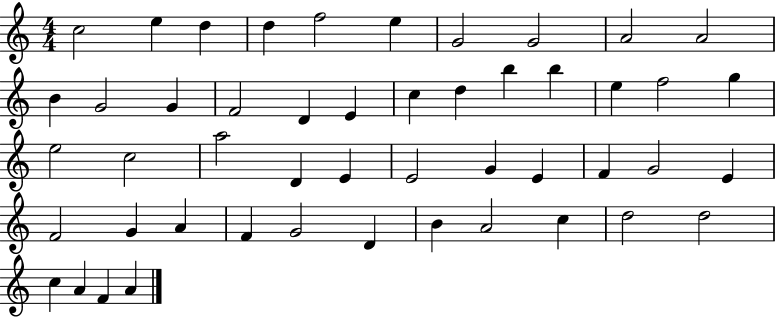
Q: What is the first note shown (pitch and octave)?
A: C5